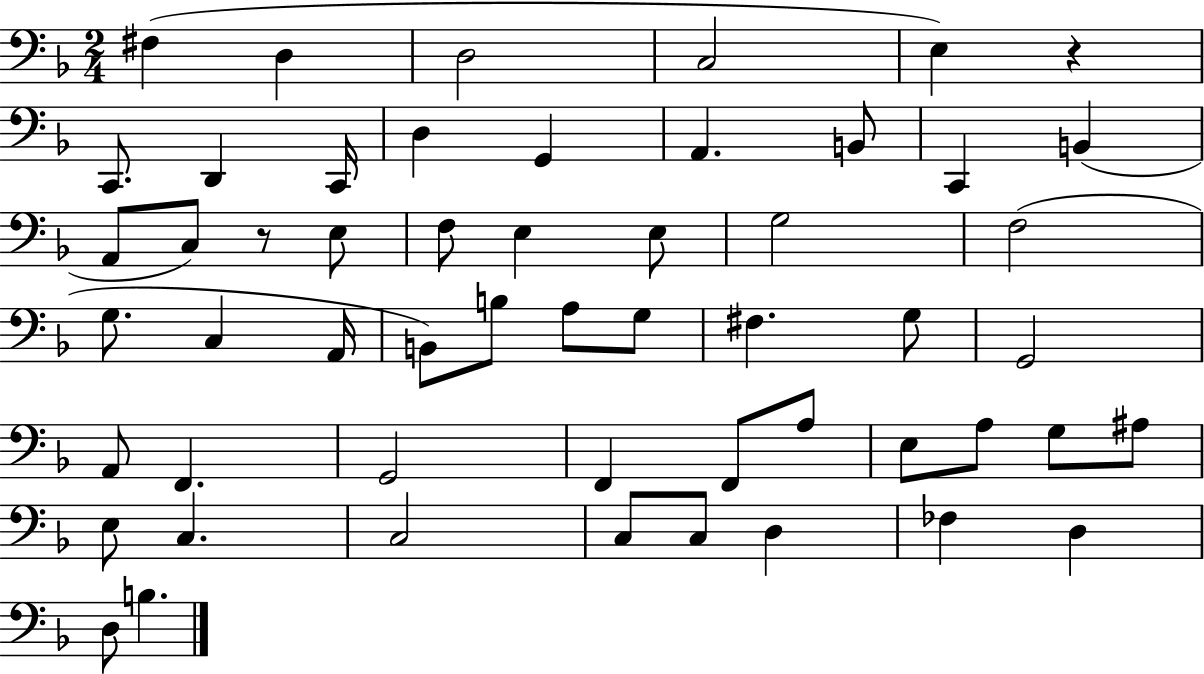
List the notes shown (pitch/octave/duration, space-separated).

F#3/q D3/q D3/h C3/h E3/q R/q C2/e. D2/q C2/s D3/q G2/q A2/q. B2/e C2/q B2/q A2/e C3/e R/e E3/e F3/e E3/q E3/e G3/h F3/h G3/e. C3/q A2/s B2/e B3/e A3/e G3/e F#3/q. G3/e G2/h A2/e F2/q. G2/h F2/q F2/e A3/e E3/e A3/e G3/e A#3/e E3/e C3/q. C3/h C3/e C3/e D3/q Fb3/q D3/q D3/e B3/q.